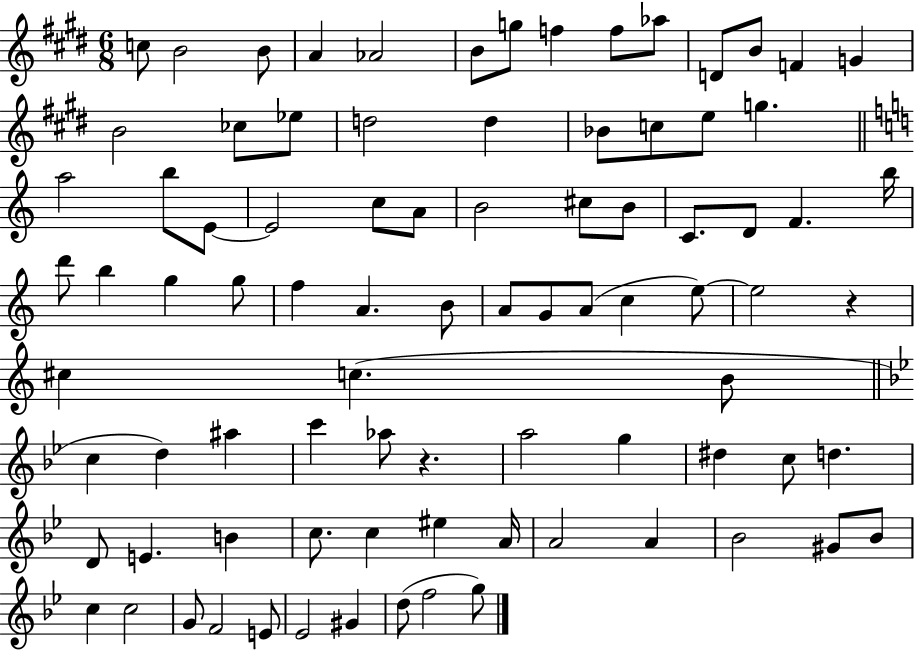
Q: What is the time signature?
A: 6/8